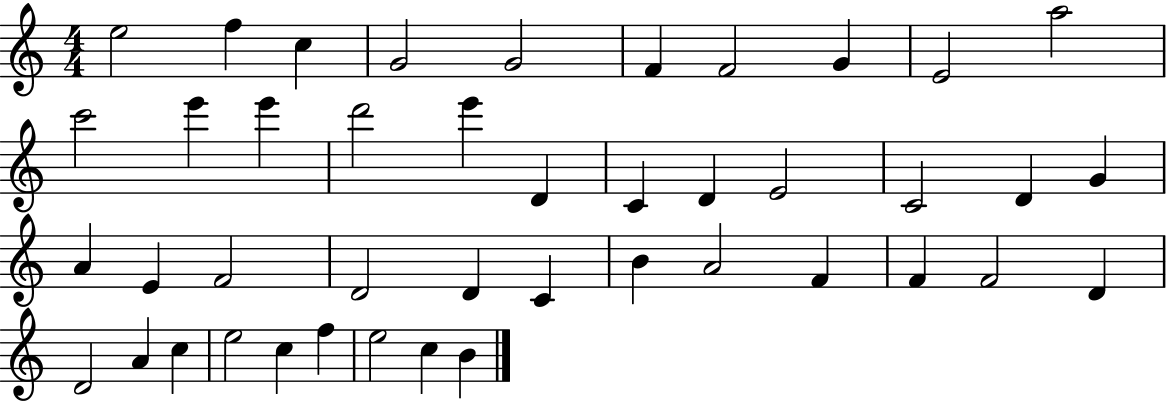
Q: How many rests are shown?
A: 0